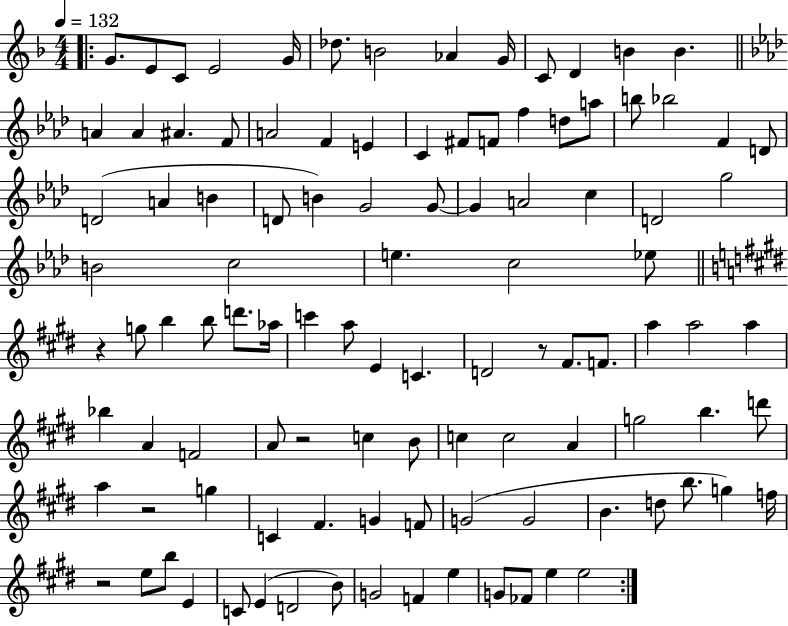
G4/e. E4/e C4/e E4/h G4/s Db5/e. B4/h Ab4/q G4/s C4/e D4/q B4/q B4/q. A4/q A4/q A#4/q. F4/e A4/h F4/q E4/q C4/q F#4/e F4/e F5/q D5/e A5/e B5/e Bb5/h F4/q D4/e D4/h A4/q B4/q D4/e B4/q G4/h G4/e G4/q A4/h C5/q D4/h G5/h B4/h C5/h E5/q. C5/h Eb5/e R/q G5/e B5/q B5/e D6/e. Ab5/s C6/q A5/e E4/q C4/q. D4/h R/e F#4/e. F4/e. A5/q A5/h A5/q Bb5/q A4/q F4/h A4/e R/h C5/q B4/e C5/q C5/h A4/q G5/h B5/q. D6/e A5/q R/h G5/q C4/q F#4/q. G4/q F4/e G4/h G4/h B4/q. D5/e B5/e. G5/q F5/s R/h E5/e B5/e E4/q C4/e E4/q D4/h B4/e G4/h F4/q E5/q G4/e Fb4/e E5/q E5/h